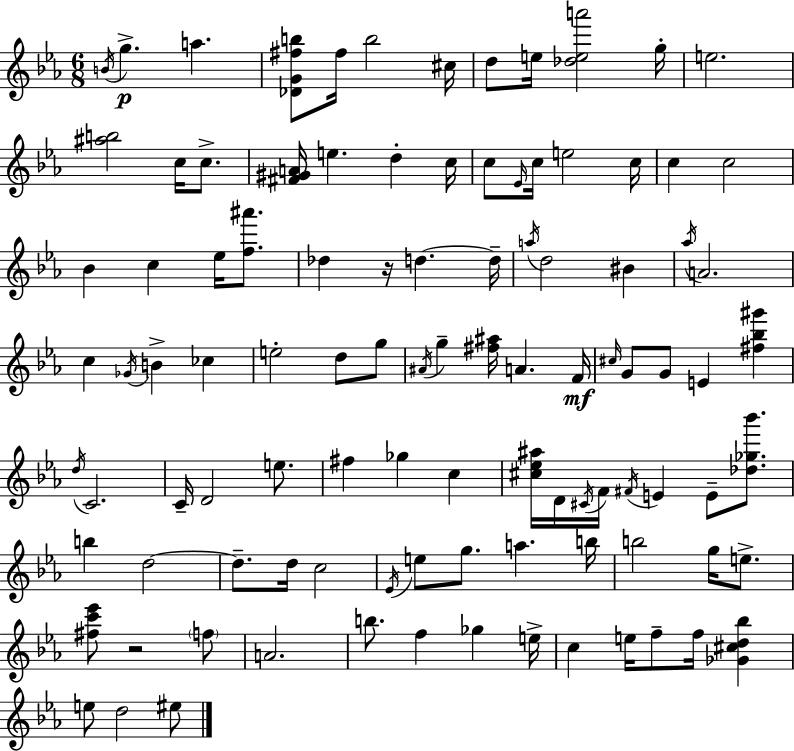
X:1
T:
M:6/8
L:1/8
K:Eb
{/=B/2} !p!!accent!g3 =a3 | [_DG^f=b] ^f/2 =b4 ^c/2 | d =e/2 [_d=e=a']4 .g/2 | =e6 |
[^a=b]4 c/2 !accent!c3/2 | [^F^G=A]/2 =e3 .d2 c/2 | c {E/2} c/2 =e4 c/2 | c2 c4 |
B2 c2 e/2 [f^a']3/2 | _d2 z/2 =d3- !tenuto!=d/2 | {/=a/2} d4 ^B2 | {/a/2} =A6 |
c2 {/_G/2} !accent!=B2 _c2 | .=e4 d g | {/^A/2} !tenuto!g2 [^f^a]/2 =A3 !mf!=F/2 | {^c/2} G G =E2 [^fb^g']2 |
{/d/2} C6 | !tenuto!C/2 D4 =e3/2 | ^f2 _g2 c2 | [^ce^a]/2 D/2 {/^C/2} F/2 {/^F/2} =E2 !tenuto!=E [_d_gb']3/2 |
=b2 d4- | !tenuto!d3/2 d/2 c4 | {/E/2} =e g3/2 =a3 =b/2 | =b4 g/2 !accent!=e3/2 |
[^fc'e'] z4 =f | =A6 | =b3/2 f2 _g2 !accent!=e/2 | c2 =e/2 !tenuto!f f/2 [_G^cdb]2 |
=e d4 ^e |]